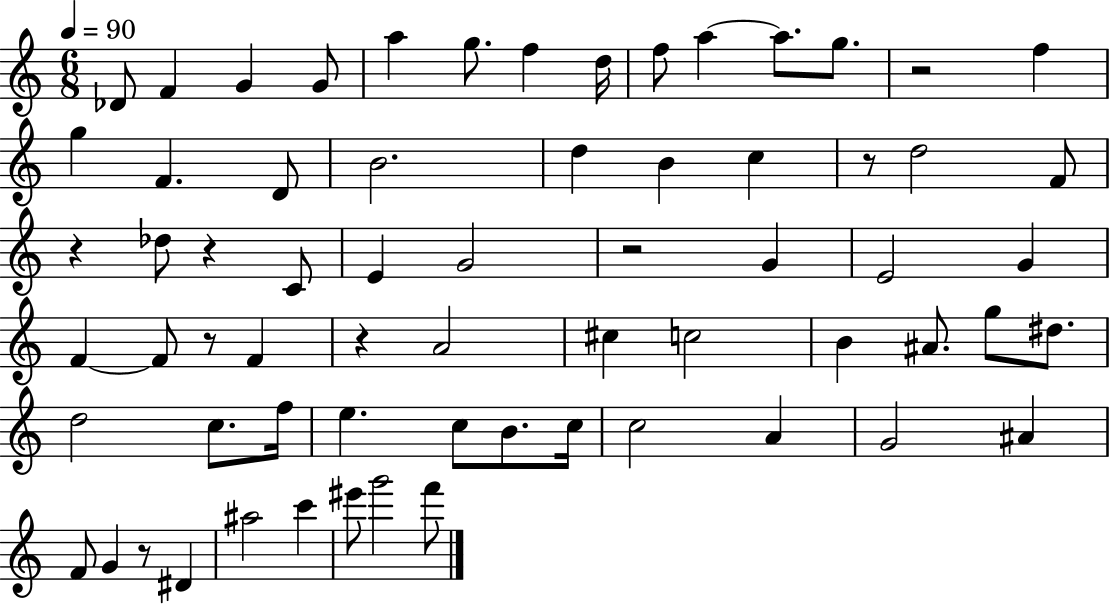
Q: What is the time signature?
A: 6/8